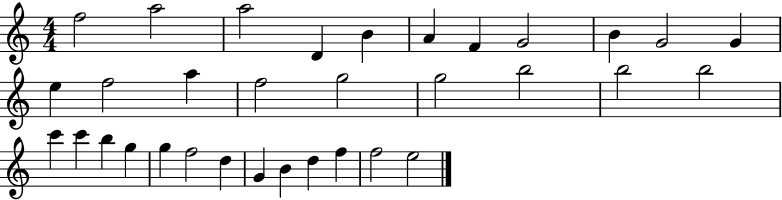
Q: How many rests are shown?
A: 0